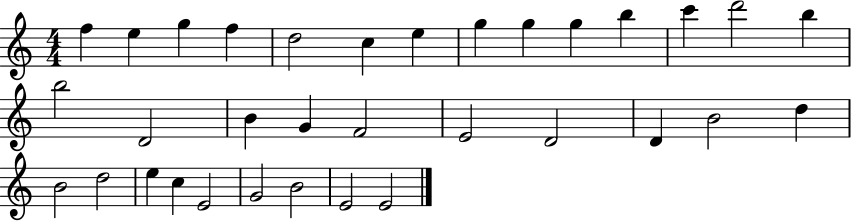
F5/q E5/q G5/q F5/q D5/h C5/q E5/q G5/q G5/q G5/q B5/q C6/q D6/h B5/q B5/h D4/h B4/q G4/q F4/h E4/h D4/h D4/q B4/h D5/q B4/h D5/h E5/q C5/q E4/h G4/h B4/h E4/h E4/h